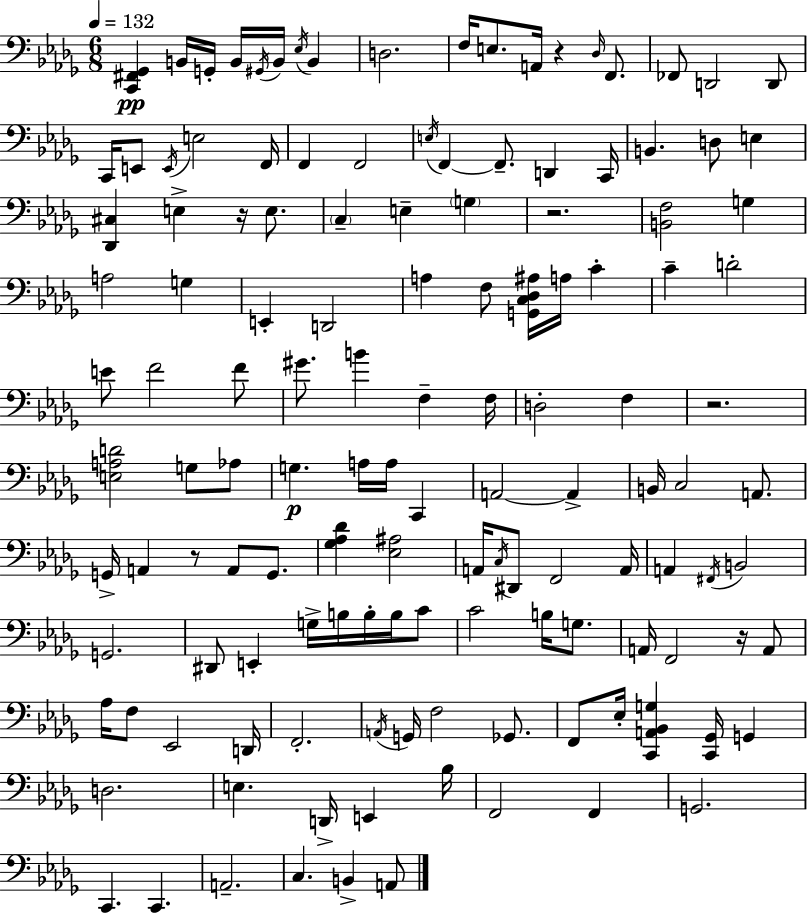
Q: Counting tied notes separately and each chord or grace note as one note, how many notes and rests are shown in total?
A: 134